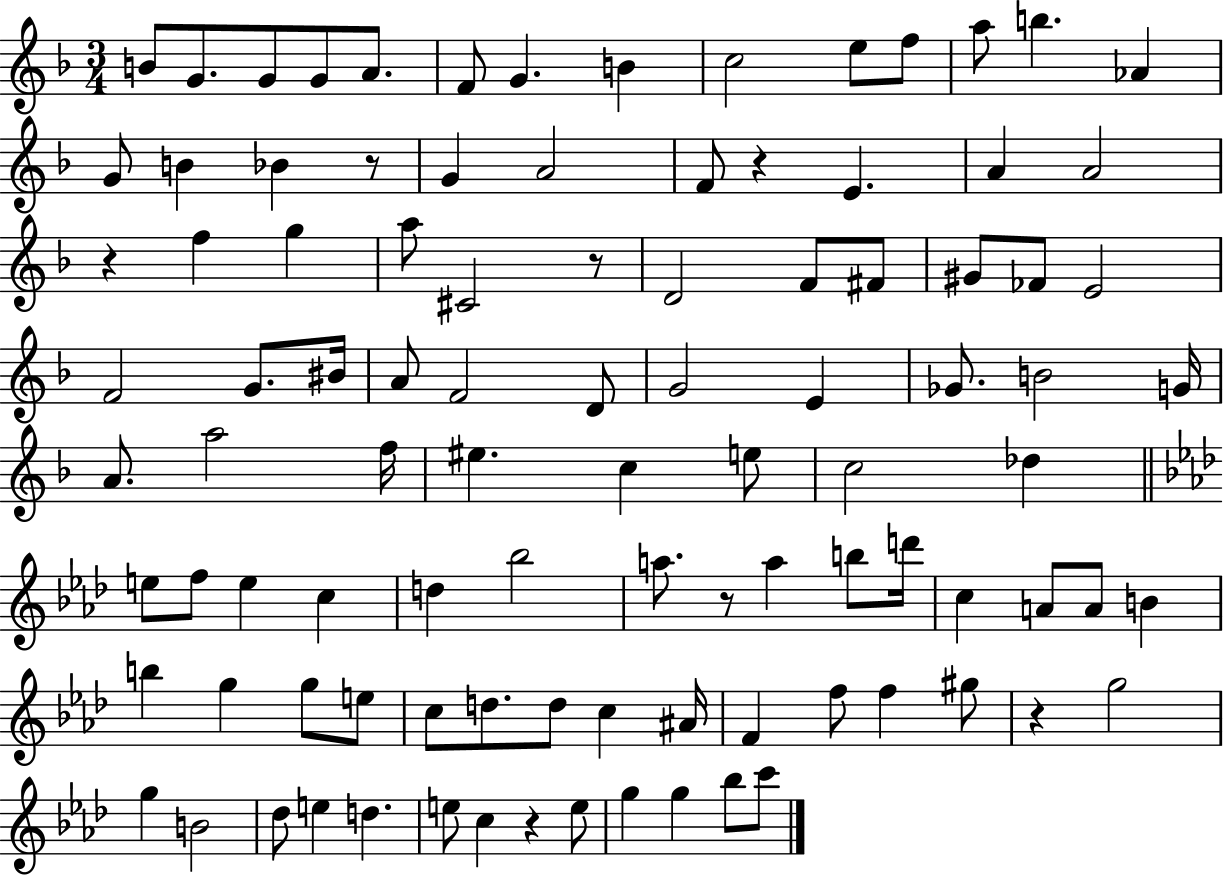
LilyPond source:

{
  \clef treble
  \numericTimeSignature
  \time 3/4
  \key f \major
  b'8 g'8. g'8 g'8 a'8. | f'8 g'4. b'4 | c''2 e''8 f''8 | a''8 b''4. aes'4 | \break g'8 b'4 bes'4 r8 | g'4 a'2 | f'8 r4 e'4. | a'4 a'2 | \break r4 f''4 g''4 | a''8 cis'2 r8 | d'2 f'8 fis'8 | gis'8 fes'8 e'2 | \break f'2 g'8. bis'16 | a'8 f'2 d'8 | g'2 e'4 | ges'8. b'2 g'16 | \break a'8. a''2 f''16 | eis''4. c''4 e''8 | c''2 des''4 | \bar "||" \break \key aes \major e''8 f''8 e''4 c''4 | d''4 bes''2 | a''8. r8 a''4 b''8 d'''16 | c''4 a'8 a'8 b'4 | \break b''4 g''4 g''8 e''8 | c''8 d''8. d''8 c''4 ais'16 | f'4 f''8 f''4 gis''8 | r4 g''2 | \break g''4 b'2 | des''8 e''4 d''4. | e''8 c''4 r4 e''8 | g''4 g''4 bes''8 c'''8 | \break \bar "|."
}